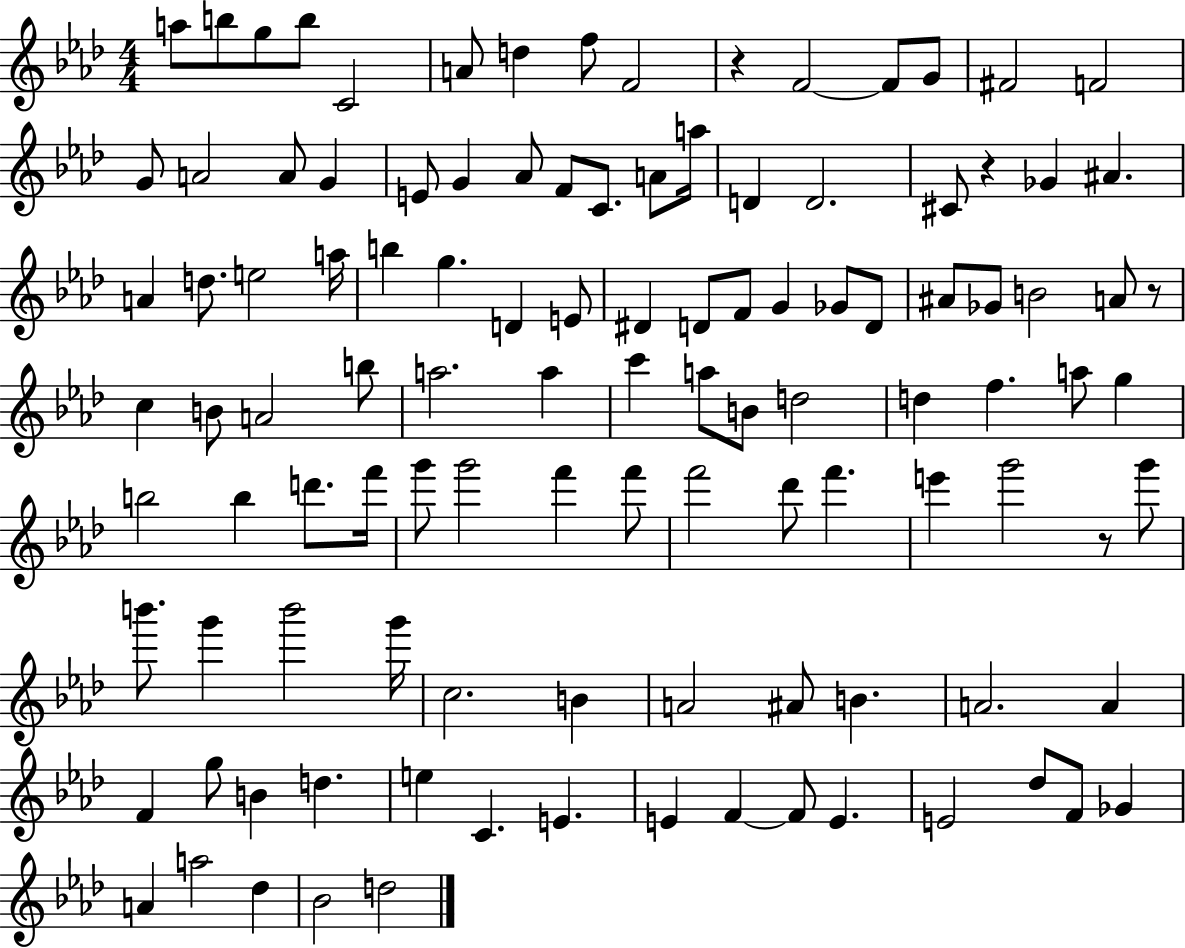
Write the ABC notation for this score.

X:1
T:
M:4/4
L:1/8
K:Ab
=a =b g =b C4 | =A =d2 f F4 | z2 F4- F G | ^F4 =F4 |
G =A4 =A G2 | =E G2 A F C3/2 =A =a/2 | =D2 =D6 | ^C z2 _G2 ^A3 |
=A2 =d3/2 =e4 =a/2 | =b2 g3 =D2 =E | ^D2 =D F G2 _G =D | ^A _G =B4 =A z |
c2 =B =A4 =b | =a6 =a2 | c'2 =a =B =d4 | =d2 f3 =a g2 |
=b4 =b2 =d'3/2 f'/2 | g' g'4 f'2 f' | f'4 d' f'3 | =e'2 g'4 z g' |
=b'3/2 g'2 =b'4 g'/2 | c6 =B2 | =A4 ^A =B3 | =A6 =A2 |
F2 g =B2 =d3 | =e2 C3 =E3 | =E2 F2- F =E3 | =E4 d F _G2 |
=A2 =a4 d2 | B4 =d4 |]